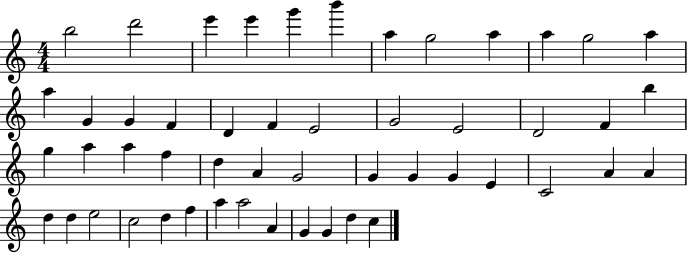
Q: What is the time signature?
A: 4/4